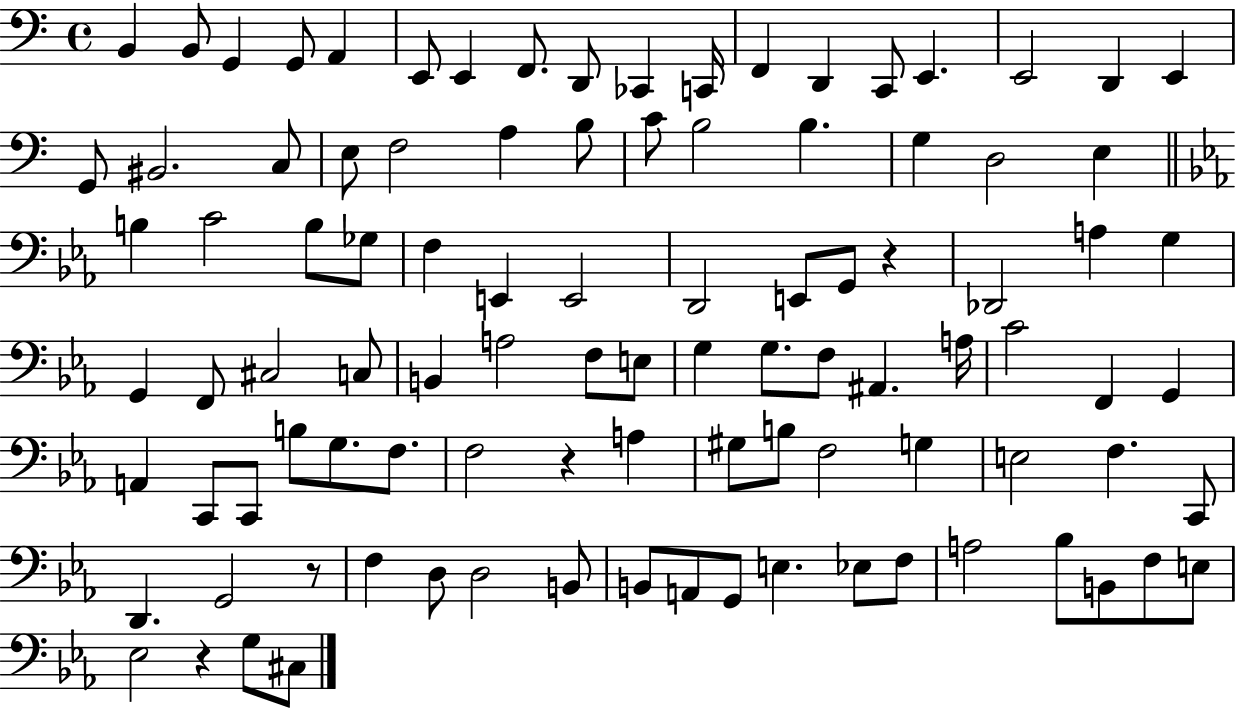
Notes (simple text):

B2/q B2/e G2/q G2/e A2/q E2/e E2/q F2/e. D2/e Cb2/q C2/s F2/q D2/q C2/e E2/q. E2/h D2/q E2/q G2/e B#2/h. C3/e E3/e F3/h A3/q B3/e C4/e B3/h B3/q. G3/q D3/h E3/q B3/q C4/h B3/e Gb3/e F3/q E2/q E2/h D2/h E2/e G2/e R/q Db2/h A3/q G3/q G2/q F2/e C#3/h C3/e B2/q A3/h F3/e E3/e G3/q G3/e. F3/e A#2/q. A3/s C4/h F2/q G2/q A2/q C2/e C2/e B3/e G3/e. F3/e. F3/h R/q A3/q G#3/e B3/e F3/h G3/q E3/h F3/q. C2/e D2/q. G2/h R/e F3/q D3/e D3/h B2/e B2/e A2/e G2/e E3/q. Eb3/e F3/e A3/h Bb3/e B2/e F3/e E3/e Eb3/h R/q G3/e C#3/e